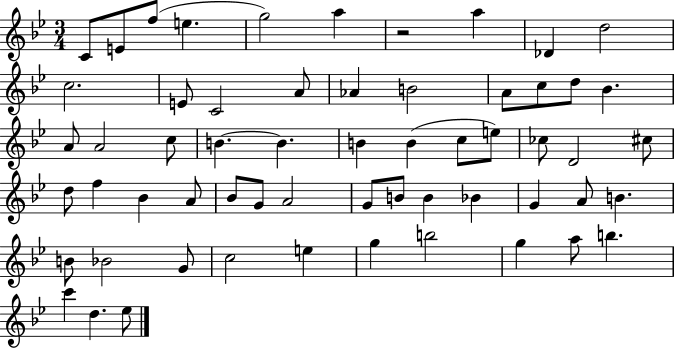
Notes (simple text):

C4/e E4/e F5/e E5/q. G5/h A5/q R/h A5/q Db4/q D5/h C5/h. E4/e C4/h A4/e Ab4/q B4/h A4/e C5/e D5/e Bb4/q. A4/e A4/h C5/e B4/q. B4/q. B4/q B4/q C5/e E5/e Cb5/e D4/h C#5/e D5/e F5/q Bb4/q A4/e Bb4/e G4/e A4/h G4/e B4/e B4/q Bb4/q G4/q A4/e B4/q. B4/e Bb4/h G4/e C5/h E5/q G5/q B5/h G5/q A5/e B5/q. C6/q D5/q. Eb5/e